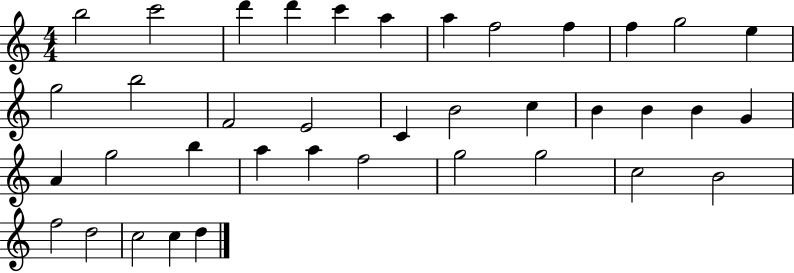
B5/h C6/h D6/q D6/q C6/q A5/q A5/q F5/h F5/q F5/q G5/h E5/q G5/h B5/h F4/h E4/h C4/q B4/h C5/q B4/q B4/q B4/q G4/q A4/q G5/h B5/q A5/q A5/q F5/h G5/h G5/h C5/h B4/h F5/h D5/h C5/h C5/q D5/q